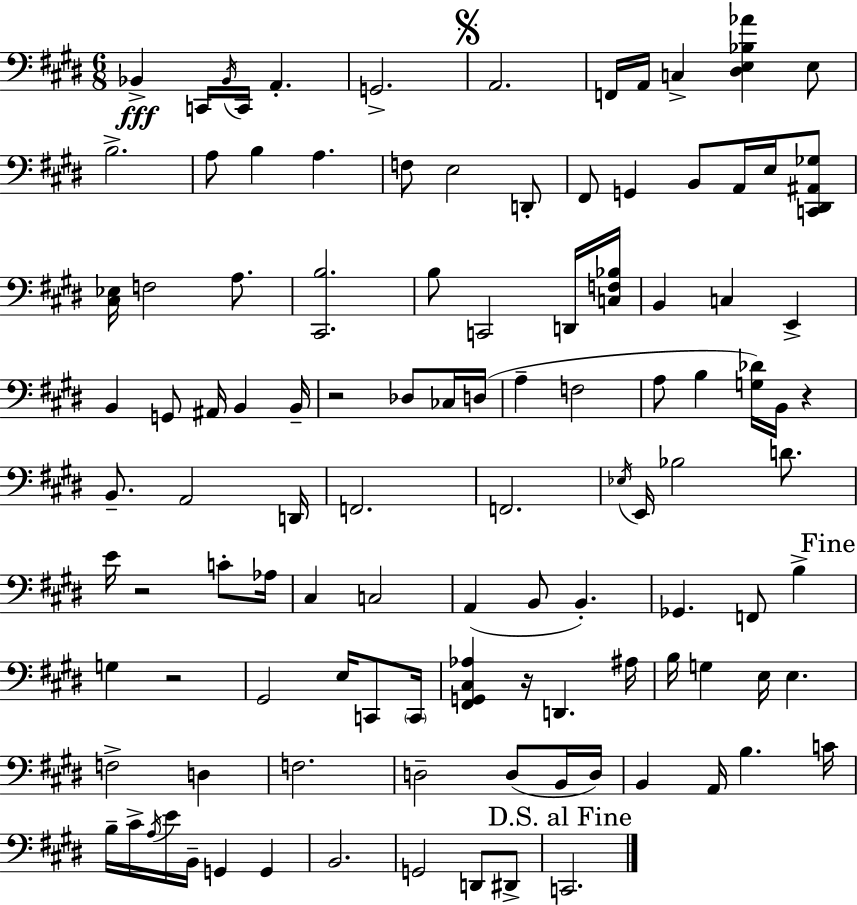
Bb2/q C2/s {Bb2/s} C2/s A2/q. G2/h. A2/h. F2/s A2/s C3/q [D#3,E3,Bb3,Ab4]/q E3/e B3/h. A3/e B3/q A3/q. F3/e E3/h D2/e F#2/e G2/q B2/e A2/s E3/s [C2,D#2,A#2,Gb3]/e [C#3,Eb3]/s F3/h A3/e. [C#2,B3]/h. B3/e C2/h D2/s [C3,F3,Bb3]/s B2/q C3/q E2/q B2/q G2/e A#2/s B2/q B2/s R/h Db3/e Cb3/s D3/s A3/q F3/h A3/e B3/q [G3,Db4]/s B2/s R/q B2/e. A2/h D2/s F2/h. F2/h. {Eb3/s} E2/s Bb3/h D4/e. E4/s R/h C4/e Ab3/s C#3/q C3/h A2/q B2/e B2/q. Gb2/q. F2/e B3/q G3/q R/h G#2/h E3/s C2/e C2/s [F#2,G2,C#3,Ab3]/q R/s D2/q. A#3/s B3/s G3/q E3/s E3/q. F3/h D3/q F3/h. D3/h D3/e B2/s D3/s B2/q A2/s B3/q. C4/s B3/s C#4/s {A3/s} E4/s B2/s G2/q G2/q B2/h. G2/h D2/e D#2/e C2/h.